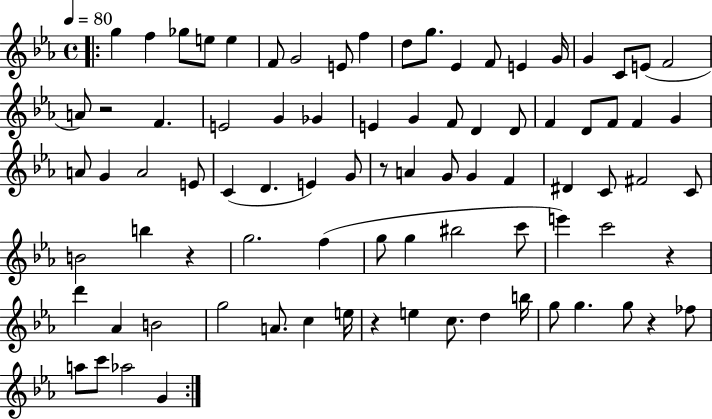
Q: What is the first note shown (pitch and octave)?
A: G5